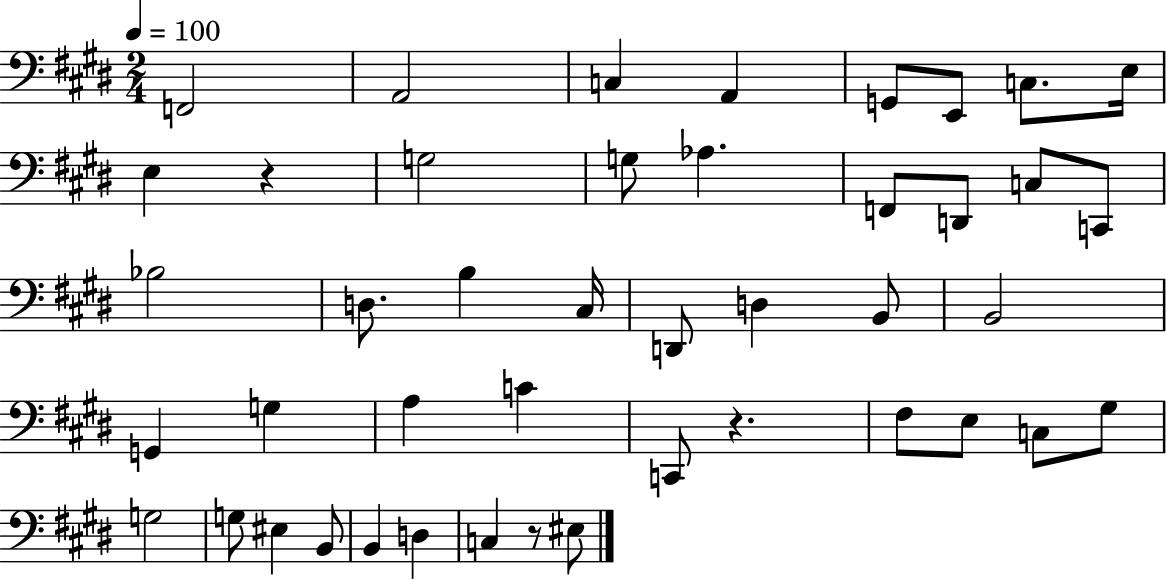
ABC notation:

X:1
T:
M:2/4
L:1/8
Q:1/4=100
K:E clef=bass
=F,,4 | A,,4 | =C,2 A,,2 | =G,, E,, =C,3/2 E,/2 |
E,2 z2 | =G,4 | =G, _A,3 | =F,, =D,, =C, =C,, |
_B,4 | =D,3/2 B,2 C,/2 | =D,, =D,2 B,, | B,,4 |
=G,,2 =G,2 | A,2 =C2 | =C,, z3 | F, E, =C, G, |
=G,4 | =G, ^E,2 B,, | B,,2 =D,2 | =C,2 z ^E, |]